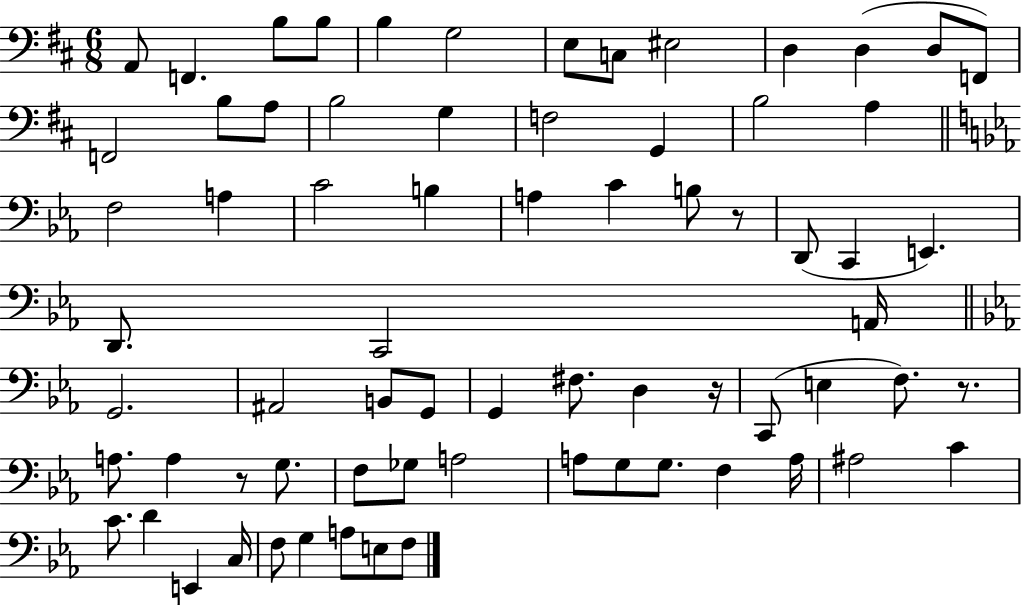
A2/e F2/q. B3/e B3/e B3/q G3/h E3/e C3/e E#3/h D3/q D3/q D3/e F2/e F2/h B3/e A3/e B3/h G3/q F3/h G2/q B3/h A3/q F3/h A3/q C4/h B3/q A3/q C4/q B3/e R/e D2/e C2/q E2/q. D2/e. C2/h A2/s G2/h. A#2/h B2/e G2/e G2/q F#3/e. D3/q R/s C2/e E3/q F3/e. R/e. A3/e. A3/q R/e G3/e. F3/e Gb3/e A3/h A3/e G3/e G3/e. F3/q A3/s A#3/h C4/q C4/e. D4/q E2/q C3/s F3/e G3/q A3/e E3/e F3/e